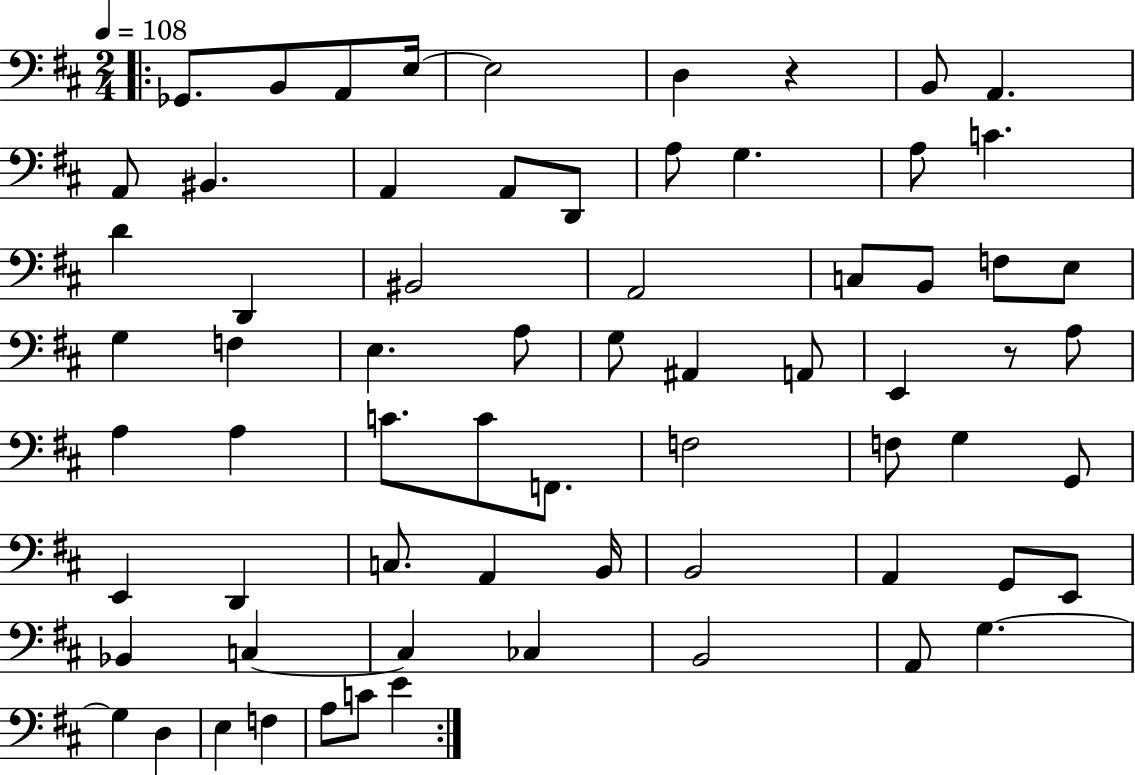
X:1
T:
M:2/4
L:1/8
Q:1/4=108
K:D clef=bass
|: _G,,3/2 B,, A,, E,/2- | E,4 | D,2 z2 | B,, A,,3 |
A,, ^B,,3 | A,,2 A,, D,, | A, G,3 | A, =C3 |
D2 D,,2 | ^B,,4 | A,,4 | =C, B,, =F, E, |
G,2 =F,2 | E,3 A, | G, ^A,,2 =A,, | E,,2 z A, |
A,2 A,2 | =C3/2 =C =F,,3/2 | =F,4 | =F, G,2 G,, |
E,,2 D,,2 | =C,3/2 A,,2 B,,/2 | B,,4 | A,,2 G,, E,, |
_B,,2 =C,2- | =C,2 _C,2 | B,,4 | A,, G,3- |
G,2 D,2 | E,2 =F,2 | A, =C E2 :|